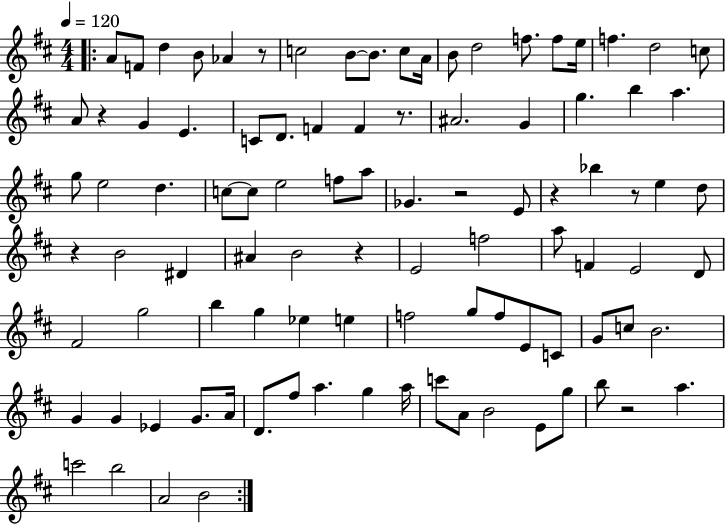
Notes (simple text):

A4/e F4/e D5/q B4/e Ab4/q R/e C5/h B4/e B4/e. C5/e A4/s B4/e D5/h F5/e. F5/e E5/s F5/q. D5/h C5/e A4/e R/q G4/q E4/q. C4/e D4/e. F4/q F4/q R/e. A#4/h. G4/q G5/q. B5/q A5/q. G5/e E5/h D5/q. C5/e C5/e E5/h F5/e A5/e Gb4/q. R/h E4/e R/q Bb5/q R/e E5/q D5/e R/q B4/h D#4/q A#4/q B4/h R/q E4/h F5/h A5/e F4/q E4/h D4/e F#4/h G5/h B5/q G5/q Eb5/q E5/q F5/h G5/e F5/e E4/e C4/e G4/e C5/e B4/h. G4/q G4/q Eb4/q G4/e. A4/s D4/e. F#5/e A5/q. G5/q A5/s C6/e A4/e B4/h E4/e G5/e B5/e R/h A5/q. C6/h B5/h A4/h B4/h